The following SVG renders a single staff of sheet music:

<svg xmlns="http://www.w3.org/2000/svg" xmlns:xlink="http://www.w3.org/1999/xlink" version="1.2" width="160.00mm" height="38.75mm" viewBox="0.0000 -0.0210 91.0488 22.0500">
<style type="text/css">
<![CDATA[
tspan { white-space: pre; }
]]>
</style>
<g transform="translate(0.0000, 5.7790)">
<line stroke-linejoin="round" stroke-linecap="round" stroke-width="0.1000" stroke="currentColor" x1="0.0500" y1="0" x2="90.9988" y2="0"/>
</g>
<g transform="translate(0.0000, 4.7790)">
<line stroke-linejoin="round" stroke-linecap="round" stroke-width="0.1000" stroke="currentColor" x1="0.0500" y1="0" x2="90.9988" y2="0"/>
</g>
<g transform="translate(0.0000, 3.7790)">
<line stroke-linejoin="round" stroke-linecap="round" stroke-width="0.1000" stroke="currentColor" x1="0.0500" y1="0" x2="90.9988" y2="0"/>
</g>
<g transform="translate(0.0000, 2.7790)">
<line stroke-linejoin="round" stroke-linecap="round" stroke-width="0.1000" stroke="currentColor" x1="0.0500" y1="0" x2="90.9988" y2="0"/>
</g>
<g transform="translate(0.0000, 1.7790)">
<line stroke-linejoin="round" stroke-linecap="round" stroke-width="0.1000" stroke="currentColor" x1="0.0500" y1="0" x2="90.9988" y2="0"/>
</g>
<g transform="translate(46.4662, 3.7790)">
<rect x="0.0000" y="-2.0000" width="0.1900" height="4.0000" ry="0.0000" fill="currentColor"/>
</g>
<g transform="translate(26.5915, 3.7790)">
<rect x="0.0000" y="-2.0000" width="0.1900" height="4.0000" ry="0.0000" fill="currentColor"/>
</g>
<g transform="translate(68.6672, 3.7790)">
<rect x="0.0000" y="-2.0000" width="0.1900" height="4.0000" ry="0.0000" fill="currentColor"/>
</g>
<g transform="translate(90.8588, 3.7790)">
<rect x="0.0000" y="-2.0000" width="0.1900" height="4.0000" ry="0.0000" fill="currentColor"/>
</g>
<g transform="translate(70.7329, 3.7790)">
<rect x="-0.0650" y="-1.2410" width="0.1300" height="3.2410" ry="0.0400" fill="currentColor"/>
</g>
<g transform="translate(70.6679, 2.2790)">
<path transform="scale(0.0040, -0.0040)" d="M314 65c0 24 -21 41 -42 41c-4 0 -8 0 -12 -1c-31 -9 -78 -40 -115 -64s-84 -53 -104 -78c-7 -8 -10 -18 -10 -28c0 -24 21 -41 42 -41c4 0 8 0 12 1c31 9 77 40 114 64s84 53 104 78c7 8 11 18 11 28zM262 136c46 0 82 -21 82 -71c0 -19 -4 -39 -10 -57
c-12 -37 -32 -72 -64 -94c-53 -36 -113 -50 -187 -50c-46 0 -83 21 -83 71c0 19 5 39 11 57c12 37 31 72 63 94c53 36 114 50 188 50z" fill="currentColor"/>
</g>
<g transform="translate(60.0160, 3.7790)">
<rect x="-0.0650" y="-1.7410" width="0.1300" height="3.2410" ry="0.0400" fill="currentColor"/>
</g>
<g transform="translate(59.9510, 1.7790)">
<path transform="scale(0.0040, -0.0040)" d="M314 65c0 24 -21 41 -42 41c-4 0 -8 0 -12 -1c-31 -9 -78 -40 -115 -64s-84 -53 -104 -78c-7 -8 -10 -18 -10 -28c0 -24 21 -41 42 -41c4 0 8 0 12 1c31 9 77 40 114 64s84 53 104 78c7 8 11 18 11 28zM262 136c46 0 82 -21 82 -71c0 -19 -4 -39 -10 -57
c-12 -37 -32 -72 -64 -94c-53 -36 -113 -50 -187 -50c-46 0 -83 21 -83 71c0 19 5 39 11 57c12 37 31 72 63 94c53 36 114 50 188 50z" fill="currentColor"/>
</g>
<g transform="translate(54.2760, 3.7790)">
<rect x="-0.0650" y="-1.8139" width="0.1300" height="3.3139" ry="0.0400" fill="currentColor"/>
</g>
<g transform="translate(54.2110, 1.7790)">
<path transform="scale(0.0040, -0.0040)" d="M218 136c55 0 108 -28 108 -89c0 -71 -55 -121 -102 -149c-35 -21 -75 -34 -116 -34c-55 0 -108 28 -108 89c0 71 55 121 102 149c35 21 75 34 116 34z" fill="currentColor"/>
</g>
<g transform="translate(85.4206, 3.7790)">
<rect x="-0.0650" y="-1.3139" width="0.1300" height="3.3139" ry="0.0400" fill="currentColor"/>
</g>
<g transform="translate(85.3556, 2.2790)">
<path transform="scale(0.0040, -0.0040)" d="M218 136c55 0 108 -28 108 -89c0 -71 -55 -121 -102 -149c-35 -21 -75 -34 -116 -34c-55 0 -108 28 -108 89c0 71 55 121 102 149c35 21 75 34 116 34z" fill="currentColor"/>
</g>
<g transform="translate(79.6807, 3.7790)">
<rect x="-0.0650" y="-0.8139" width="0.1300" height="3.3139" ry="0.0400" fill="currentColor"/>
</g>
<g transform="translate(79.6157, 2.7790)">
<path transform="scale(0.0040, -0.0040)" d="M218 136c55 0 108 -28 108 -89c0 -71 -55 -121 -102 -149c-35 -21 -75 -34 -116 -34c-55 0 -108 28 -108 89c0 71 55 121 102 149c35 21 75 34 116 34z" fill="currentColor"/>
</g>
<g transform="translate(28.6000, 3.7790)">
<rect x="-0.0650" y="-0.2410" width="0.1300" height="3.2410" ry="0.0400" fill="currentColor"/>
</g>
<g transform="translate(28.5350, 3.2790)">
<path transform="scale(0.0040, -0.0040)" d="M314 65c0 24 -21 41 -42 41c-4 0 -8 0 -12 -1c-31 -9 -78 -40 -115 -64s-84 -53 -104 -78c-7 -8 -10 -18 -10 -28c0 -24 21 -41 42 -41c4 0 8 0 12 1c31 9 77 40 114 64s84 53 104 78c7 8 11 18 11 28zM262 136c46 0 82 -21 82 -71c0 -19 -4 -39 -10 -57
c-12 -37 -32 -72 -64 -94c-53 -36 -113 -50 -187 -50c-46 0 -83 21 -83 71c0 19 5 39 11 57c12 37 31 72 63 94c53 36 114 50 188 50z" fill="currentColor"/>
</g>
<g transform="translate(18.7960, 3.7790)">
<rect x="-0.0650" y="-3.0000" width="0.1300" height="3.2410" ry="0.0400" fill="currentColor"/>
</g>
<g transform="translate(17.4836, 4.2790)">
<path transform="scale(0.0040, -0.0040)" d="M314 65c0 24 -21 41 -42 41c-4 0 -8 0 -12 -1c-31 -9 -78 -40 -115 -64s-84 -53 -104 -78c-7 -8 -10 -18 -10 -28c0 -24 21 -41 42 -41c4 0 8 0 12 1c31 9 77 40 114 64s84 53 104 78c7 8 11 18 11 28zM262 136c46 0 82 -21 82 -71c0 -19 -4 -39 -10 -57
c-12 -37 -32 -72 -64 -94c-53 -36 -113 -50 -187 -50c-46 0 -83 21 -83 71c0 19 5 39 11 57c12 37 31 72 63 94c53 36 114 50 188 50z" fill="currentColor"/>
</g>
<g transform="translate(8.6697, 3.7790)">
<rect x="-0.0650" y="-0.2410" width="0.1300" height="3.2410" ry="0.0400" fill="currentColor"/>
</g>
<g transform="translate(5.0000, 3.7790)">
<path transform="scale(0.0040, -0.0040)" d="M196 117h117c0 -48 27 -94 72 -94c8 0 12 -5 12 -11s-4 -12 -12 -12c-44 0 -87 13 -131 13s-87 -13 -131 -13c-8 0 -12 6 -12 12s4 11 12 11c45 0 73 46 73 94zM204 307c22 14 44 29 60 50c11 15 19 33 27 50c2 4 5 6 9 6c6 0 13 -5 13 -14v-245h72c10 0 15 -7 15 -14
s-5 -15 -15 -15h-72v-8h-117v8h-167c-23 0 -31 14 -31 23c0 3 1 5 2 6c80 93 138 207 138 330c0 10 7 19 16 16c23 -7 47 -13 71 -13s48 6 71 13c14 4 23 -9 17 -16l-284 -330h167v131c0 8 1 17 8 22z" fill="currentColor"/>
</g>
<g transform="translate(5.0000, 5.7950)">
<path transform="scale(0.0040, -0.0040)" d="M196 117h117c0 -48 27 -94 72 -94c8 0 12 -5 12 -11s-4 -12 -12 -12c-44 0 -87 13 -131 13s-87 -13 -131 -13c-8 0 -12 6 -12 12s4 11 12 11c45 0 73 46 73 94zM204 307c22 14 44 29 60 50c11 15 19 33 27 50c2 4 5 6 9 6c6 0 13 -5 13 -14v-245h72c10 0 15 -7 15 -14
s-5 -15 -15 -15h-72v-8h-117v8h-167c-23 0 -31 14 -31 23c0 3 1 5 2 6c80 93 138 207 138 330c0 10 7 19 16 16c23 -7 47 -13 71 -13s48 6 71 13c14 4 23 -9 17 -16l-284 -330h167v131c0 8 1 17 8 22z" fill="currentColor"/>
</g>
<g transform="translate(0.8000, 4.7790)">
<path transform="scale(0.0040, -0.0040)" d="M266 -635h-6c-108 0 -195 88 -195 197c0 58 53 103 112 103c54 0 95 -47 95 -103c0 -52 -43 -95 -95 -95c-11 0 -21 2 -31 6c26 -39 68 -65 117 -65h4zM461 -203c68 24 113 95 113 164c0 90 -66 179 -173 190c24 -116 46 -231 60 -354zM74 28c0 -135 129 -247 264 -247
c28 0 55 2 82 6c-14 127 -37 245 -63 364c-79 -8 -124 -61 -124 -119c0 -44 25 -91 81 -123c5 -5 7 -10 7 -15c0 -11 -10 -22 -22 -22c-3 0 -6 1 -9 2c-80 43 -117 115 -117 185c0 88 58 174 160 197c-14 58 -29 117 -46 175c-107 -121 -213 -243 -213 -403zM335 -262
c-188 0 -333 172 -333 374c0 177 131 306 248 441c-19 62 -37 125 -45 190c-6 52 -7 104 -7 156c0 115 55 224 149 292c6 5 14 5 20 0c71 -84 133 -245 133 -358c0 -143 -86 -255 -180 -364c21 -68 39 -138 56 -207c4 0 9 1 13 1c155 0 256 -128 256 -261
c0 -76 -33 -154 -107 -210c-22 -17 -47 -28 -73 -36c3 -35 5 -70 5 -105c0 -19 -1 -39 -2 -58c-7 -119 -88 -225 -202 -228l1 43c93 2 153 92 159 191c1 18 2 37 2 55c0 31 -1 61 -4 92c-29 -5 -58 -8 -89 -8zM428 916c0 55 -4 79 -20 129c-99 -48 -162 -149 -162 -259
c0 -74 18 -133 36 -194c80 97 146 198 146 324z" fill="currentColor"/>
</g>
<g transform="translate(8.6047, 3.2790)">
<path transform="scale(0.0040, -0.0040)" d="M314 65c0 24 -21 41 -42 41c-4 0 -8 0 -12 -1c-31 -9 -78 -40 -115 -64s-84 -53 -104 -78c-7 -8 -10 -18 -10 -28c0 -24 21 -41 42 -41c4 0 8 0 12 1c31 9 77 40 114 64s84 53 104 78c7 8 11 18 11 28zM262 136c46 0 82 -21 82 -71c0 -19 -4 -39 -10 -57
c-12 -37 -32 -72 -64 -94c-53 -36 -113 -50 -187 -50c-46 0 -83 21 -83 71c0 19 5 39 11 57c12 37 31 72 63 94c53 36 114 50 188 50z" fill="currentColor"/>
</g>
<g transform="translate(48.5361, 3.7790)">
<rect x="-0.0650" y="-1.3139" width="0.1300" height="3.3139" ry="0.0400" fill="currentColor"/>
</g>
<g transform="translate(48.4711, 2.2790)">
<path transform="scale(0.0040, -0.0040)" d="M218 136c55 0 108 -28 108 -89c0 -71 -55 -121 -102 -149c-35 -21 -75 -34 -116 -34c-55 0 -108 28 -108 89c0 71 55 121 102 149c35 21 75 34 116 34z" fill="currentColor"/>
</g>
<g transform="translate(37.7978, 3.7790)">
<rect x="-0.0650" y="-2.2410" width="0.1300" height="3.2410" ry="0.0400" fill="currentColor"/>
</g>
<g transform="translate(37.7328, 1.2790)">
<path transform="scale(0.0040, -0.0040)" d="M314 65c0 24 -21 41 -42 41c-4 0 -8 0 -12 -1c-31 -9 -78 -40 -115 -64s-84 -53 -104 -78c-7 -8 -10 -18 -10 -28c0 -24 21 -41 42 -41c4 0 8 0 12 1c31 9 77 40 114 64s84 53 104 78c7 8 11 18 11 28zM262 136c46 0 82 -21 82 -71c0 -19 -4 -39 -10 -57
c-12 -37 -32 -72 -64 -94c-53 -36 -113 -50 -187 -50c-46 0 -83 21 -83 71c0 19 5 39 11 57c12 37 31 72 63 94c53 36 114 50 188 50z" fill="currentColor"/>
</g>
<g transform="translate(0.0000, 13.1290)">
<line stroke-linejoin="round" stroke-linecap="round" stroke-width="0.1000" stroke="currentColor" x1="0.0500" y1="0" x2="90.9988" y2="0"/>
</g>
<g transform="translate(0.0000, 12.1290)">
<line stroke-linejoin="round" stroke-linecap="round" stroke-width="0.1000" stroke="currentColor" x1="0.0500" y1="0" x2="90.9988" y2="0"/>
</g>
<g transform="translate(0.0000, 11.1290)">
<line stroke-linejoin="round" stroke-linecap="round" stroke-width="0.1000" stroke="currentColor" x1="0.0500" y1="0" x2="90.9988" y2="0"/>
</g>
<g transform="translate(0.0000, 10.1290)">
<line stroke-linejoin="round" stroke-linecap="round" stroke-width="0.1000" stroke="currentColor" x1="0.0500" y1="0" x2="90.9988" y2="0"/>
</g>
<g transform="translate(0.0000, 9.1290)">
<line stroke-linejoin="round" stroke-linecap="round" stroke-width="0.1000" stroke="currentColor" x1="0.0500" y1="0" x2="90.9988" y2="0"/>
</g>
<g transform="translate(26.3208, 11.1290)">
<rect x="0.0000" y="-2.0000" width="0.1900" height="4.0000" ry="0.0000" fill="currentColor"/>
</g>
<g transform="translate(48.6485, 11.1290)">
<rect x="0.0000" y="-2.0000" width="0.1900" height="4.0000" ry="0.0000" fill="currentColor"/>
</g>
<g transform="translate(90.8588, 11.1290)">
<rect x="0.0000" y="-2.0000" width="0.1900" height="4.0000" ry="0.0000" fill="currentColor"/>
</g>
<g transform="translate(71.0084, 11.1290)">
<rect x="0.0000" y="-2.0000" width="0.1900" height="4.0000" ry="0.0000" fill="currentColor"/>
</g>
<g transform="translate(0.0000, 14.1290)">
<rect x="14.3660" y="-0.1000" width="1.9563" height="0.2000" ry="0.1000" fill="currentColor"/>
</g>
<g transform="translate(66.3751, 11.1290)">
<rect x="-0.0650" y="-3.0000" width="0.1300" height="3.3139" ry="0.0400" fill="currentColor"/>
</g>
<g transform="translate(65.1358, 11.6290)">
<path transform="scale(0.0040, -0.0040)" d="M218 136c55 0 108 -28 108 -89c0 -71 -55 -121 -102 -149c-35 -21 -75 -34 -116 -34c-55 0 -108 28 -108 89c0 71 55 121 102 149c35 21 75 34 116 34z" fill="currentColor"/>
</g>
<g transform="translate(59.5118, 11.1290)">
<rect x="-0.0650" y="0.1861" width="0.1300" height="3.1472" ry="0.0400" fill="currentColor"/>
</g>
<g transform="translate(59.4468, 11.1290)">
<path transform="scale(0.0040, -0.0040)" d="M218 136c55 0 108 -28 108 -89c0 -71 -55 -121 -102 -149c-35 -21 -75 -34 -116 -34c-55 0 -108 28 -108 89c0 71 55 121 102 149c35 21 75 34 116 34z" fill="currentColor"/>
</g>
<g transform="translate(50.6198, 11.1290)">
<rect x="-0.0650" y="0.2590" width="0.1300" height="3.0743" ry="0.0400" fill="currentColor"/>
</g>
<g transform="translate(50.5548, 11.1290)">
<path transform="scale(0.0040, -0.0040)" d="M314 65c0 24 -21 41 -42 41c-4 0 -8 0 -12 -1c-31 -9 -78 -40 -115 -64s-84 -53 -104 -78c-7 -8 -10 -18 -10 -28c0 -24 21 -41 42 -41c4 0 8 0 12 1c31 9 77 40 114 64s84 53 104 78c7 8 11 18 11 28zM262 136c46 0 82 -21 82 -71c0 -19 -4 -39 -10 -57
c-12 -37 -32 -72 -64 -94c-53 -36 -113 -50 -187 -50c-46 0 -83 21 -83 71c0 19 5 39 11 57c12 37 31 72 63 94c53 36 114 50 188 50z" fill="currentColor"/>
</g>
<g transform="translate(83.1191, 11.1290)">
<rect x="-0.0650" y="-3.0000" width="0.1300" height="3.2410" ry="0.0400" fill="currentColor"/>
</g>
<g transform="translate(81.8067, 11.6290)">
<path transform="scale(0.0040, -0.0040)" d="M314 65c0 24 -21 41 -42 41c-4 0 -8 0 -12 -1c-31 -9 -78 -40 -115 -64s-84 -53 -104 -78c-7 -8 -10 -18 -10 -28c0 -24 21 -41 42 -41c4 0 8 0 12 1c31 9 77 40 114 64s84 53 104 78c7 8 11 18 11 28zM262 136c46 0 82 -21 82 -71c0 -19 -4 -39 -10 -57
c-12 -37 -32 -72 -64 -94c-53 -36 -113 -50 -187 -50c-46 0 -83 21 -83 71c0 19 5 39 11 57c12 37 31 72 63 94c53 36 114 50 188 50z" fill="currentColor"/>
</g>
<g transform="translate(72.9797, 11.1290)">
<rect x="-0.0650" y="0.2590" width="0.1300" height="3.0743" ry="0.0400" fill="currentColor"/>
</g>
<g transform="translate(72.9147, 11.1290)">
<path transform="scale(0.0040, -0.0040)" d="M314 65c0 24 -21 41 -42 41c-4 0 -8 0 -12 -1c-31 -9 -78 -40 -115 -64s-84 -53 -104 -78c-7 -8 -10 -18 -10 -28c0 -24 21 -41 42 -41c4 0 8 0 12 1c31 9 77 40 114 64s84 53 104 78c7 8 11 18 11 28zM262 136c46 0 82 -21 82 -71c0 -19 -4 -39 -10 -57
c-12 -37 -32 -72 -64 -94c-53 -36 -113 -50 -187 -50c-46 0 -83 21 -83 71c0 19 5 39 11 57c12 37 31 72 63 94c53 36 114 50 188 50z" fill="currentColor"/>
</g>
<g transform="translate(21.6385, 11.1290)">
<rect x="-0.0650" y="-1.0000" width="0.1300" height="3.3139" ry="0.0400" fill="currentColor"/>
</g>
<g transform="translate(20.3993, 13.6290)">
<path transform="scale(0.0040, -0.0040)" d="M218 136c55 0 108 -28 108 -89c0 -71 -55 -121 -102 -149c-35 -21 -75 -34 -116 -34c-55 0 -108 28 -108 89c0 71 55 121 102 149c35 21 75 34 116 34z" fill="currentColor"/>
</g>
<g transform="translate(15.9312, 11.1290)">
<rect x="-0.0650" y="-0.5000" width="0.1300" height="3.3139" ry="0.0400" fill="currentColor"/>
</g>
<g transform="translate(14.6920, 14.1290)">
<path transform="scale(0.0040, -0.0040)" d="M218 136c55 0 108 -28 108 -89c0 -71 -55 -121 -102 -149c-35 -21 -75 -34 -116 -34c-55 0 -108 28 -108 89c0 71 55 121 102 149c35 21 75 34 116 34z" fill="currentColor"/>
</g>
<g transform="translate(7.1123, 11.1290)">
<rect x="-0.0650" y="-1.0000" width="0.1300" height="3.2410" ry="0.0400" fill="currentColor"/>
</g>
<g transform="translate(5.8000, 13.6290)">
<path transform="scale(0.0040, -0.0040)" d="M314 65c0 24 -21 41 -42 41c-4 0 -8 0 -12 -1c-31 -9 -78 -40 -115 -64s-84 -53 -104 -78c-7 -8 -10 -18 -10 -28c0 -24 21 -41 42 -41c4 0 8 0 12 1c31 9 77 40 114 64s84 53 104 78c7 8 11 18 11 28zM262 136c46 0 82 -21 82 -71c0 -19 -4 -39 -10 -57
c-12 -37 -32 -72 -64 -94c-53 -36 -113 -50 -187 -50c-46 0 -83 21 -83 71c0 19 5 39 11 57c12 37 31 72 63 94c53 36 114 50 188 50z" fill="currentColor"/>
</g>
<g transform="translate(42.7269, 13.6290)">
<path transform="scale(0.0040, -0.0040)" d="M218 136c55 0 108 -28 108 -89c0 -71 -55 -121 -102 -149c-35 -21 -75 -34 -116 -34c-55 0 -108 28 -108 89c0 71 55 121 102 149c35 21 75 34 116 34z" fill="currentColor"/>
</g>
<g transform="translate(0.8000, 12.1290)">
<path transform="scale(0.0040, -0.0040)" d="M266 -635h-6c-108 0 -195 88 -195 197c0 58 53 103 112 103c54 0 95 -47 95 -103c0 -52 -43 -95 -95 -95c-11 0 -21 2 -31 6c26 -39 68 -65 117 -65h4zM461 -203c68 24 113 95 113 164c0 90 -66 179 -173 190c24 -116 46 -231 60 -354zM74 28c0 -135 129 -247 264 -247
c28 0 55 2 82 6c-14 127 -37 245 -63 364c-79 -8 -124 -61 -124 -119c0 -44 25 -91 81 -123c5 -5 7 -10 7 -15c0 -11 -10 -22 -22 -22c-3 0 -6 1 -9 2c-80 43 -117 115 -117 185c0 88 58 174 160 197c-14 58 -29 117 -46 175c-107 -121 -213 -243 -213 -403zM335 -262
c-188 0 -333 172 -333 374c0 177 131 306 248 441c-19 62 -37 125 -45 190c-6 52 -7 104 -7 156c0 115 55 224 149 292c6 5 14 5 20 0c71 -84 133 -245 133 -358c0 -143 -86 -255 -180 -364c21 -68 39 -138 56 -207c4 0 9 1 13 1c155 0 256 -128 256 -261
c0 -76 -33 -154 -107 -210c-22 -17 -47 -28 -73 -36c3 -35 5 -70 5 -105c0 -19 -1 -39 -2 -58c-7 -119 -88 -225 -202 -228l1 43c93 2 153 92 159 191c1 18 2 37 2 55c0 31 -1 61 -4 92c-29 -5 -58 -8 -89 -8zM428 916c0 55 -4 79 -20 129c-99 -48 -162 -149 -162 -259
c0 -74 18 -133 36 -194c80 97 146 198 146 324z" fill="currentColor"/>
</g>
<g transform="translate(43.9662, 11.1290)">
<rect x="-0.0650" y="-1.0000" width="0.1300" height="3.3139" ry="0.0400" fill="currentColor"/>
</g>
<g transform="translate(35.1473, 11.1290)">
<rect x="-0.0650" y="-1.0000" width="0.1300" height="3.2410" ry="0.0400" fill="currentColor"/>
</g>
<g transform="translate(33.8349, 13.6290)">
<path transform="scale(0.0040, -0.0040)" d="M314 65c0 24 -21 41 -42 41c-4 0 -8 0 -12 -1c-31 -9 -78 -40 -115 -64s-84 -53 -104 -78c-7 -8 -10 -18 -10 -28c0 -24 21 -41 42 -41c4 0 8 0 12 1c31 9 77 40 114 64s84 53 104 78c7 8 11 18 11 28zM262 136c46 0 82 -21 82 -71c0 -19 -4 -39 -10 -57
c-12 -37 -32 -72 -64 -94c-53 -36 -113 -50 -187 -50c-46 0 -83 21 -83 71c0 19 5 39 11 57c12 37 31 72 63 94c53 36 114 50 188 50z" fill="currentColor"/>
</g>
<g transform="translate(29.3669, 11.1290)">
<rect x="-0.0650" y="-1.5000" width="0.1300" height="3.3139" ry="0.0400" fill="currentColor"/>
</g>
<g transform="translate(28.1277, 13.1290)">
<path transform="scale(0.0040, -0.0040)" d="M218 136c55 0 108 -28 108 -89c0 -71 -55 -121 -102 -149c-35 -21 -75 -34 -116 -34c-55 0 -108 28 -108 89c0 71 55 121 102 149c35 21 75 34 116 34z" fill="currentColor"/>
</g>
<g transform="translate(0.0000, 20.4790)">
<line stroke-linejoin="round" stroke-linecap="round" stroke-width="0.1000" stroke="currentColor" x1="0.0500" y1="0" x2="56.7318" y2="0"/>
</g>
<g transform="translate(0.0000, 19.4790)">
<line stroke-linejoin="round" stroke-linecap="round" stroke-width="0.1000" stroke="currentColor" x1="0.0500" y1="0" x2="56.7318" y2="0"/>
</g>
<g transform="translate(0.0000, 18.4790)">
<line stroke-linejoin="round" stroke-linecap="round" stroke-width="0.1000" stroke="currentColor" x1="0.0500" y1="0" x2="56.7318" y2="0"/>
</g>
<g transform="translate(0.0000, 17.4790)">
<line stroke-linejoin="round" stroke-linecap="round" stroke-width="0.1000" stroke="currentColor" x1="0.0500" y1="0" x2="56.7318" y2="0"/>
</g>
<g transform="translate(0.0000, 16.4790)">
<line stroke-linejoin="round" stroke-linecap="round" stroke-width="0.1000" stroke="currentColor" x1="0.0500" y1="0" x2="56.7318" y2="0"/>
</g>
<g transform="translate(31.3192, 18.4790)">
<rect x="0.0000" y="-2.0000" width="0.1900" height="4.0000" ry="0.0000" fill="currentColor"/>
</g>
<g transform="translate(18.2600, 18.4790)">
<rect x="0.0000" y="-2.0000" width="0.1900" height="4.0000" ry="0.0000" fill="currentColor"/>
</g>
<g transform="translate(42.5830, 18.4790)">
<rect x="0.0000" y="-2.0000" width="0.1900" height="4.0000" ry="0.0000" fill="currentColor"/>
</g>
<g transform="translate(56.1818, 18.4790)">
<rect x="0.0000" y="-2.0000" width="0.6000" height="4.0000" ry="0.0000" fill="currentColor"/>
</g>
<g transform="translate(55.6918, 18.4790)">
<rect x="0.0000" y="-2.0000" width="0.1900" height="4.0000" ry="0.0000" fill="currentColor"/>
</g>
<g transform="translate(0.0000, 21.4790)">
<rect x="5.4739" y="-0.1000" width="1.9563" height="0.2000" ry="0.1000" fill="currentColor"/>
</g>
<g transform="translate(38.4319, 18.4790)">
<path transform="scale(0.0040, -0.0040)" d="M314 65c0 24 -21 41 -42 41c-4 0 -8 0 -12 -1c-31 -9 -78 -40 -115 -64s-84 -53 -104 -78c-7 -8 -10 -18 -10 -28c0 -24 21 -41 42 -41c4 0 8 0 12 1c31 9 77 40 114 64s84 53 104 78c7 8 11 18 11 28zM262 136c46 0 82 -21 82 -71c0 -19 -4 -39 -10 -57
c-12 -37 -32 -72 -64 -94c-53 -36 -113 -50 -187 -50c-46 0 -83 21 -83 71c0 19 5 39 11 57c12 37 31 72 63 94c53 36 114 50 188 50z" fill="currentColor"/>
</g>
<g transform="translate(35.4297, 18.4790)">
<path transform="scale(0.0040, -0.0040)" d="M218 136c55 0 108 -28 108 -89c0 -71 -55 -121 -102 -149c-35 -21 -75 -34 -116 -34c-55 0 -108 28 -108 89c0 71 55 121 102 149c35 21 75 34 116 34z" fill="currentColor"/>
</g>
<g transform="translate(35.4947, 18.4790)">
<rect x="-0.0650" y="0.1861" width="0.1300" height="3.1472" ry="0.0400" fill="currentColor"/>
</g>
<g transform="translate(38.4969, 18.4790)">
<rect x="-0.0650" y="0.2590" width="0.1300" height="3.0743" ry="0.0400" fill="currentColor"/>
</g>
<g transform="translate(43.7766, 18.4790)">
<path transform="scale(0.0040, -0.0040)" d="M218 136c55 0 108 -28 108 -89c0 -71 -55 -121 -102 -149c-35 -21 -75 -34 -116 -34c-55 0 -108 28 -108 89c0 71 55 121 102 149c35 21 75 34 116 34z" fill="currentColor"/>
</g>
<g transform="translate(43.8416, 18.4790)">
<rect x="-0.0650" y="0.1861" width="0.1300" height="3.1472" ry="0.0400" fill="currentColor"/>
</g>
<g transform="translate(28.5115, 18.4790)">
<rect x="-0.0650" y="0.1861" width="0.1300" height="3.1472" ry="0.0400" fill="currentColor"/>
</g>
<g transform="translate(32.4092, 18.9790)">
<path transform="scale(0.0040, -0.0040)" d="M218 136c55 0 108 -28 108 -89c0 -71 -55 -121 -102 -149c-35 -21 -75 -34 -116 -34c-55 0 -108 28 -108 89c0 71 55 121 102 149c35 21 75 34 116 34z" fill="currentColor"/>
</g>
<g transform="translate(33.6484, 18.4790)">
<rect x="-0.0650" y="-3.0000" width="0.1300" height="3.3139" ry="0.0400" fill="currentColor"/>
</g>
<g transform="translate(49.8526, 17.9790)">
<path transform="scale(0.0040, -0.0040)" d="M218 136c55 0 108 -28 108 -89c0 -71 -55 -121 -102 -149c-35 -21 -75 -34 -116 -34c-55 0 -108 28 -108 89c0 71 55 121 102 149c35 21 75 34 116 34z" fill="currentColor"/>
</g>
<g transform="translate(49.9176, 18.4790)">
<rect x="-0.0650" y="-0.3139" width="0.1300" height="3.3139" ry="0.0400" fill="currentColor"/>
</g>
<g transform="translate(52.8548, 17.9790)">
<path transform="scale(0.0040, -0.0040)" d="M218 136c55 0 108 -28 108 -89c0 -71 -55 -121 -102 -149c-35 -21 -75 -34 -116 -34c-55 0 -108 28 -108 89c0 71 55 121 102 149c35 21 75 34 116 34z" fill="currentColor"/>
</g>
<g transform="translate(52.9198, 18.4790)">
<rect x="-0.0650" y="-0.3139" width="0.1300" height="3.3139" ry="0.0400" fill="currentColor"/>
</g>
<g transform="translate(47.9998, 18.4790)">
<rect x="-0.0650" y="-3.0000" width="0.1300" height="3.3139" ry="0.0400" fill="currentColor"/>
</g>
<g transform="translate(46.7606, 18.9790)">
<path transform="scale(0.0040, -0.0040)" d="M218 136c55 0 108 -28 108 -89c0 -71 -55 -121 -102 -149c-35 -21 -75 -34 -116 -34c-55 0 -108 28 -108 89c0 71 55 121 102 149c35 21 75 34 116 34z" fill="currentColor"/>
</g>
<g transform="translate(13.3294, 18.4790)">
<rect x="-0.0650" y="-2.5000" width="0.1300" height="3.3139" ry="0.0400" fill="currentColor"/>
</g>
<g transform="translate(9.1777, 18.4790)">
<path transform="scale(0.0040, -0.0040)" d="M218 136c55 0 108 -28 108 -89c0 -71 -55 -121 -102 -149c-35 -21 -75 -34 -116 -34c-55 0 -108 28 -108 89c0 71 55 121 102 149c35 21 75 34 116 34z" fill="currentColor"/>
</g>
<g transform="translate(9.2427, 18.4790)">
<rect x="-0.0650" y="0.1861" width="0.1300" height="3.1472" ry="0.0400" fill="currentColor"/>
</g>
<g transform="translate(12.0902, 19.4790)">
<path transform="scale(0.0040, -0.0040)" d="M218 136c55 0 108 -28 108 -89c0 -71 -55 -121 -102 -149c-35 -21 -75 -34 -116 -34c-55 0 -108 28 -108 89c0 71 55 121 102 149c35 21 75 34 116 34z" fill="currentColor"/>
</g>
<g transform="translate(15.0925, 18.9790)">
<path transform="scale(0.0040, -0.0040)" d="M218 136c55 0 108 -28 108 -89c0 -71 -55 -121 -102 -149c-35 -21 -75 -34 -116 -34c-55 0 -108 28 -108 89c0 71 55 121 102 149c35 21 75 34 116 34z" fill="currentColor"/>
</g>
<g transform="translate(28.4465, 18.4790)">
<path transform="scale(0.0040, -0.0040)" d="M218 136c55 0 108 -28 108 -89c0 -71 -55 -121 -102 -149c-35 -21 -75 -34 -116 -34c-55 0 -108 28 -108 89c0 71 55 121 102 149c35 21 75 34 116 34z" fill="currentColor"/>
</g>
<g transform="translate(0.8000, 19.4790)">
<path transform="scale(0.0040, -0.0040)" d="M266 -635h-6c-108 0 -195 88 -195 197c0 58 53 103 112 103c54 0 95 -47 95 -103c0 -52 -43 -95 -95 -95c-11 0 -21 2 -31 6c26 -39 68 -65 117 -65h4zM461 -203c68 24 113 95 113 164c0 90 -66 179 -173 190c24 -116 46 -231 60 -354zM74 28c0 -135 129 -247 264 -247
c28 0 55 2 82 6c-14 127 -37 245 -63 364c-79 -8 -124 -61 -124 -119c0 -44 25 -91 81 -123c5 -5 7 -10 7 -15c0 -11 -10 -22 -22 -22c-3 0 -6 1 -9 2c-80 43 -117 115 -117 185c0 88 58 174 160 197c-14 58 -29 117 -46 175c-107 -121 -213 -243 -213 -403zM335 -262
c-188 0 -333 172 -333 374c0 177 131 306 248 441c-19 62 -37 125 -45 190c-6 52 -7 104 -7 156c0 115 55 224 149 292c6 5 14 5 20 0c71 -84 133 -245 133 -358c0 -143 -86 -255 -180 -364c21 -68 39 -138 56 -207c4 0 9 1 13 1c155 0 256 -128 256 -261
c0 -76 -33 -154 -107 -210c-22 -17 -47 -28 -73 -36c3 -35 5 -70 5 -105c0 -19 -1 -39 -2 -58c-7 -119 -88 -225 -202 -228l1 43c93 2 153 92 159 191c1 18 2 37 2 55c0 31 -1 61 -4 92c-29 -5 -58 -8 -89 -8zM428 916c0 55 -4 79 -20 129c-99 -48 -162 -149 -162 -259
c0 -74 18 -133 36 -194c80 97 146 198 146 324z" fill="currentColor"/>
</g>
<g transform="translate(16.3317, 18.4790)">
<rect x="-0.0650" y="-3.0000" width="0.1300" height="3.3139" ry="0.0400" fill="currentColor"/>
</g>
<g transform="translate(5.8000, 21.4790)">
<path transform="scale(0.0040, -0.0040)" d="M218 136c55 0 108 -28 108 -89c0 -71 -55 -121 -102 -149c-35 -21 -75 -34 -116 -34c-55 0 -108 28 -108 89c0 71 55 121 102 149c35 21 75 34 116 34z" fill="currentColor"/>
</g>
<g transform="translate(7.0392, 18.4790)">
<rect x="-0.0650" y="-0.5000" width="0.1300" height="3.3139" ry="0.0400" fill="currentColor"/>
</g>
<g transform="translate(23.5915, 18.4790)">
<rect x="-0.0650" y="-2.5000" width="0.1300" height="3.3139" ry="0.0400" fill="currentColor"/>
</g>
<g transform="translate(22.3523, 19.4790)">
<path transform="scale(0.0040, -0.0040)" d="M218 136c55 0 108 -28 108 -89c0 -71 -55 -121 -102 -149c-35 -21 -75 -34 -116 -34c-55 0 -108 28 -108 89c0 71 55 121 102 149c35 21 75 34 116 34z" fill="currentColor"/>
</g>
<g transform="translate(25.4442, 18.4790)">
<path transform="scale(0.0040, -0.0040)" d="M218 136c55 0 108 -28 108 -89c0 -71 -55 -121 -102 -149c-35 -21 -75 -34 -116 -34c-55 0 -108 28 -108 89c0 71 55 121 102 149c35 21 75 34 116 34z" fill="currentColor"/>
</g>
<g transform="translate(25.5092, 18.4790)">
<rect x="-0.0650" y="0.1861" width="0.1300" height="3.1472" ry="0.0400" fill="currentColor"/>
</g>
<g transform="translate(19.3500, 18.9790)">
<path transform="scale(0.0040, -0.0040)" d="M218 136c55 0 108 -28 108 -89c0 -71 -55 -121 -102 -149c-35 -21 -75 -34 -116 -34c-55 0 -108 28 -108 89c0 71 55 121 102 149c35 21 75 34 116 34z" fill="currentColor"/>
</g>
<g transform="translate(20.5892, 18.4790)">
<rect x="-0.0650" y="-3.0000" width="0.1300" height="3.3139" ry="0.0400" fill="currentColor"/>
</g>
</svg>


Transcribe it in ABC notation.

X:1
T:
M:4/4
L:1/8
K:C
c4 A4 | c4 g4 | e2 f2 f4 | e4 d2 e2 |
D4 C2 D2 | E2 D4 D2 | B4 B2 A2 | B4 A4 |
C2 B2 G2 A2 | A2 G2 B2 B2 | A2 B2 B4 | B2 A2 c2 c2 |]